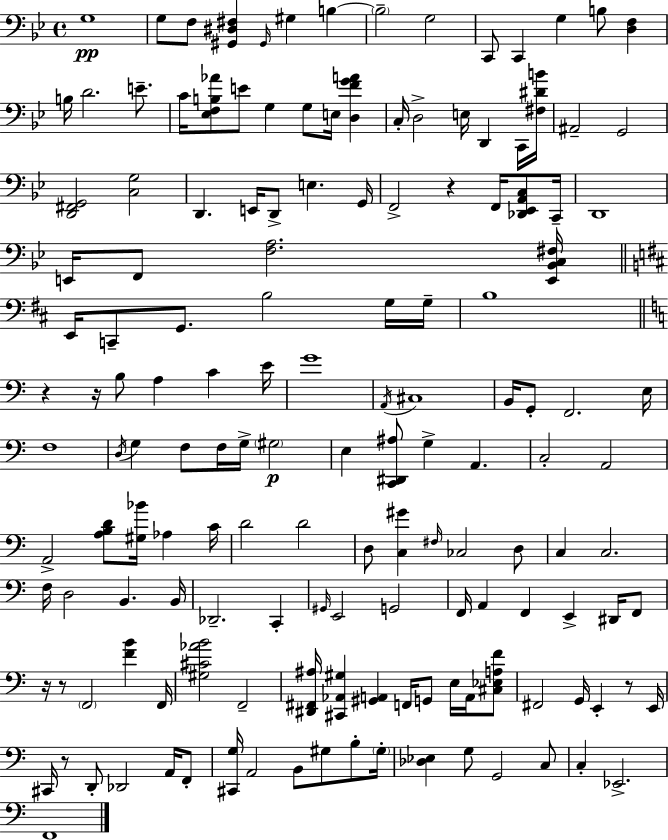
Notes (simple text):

G3/w G3/e F3/e [G#2,D#3,F#3]/q {G#2/s} G#3/q B3/q B3/h G3/h C2/e C2/q G3/q B3/e [D3,F3]/q B3/s D4/h. E4/e. C4/s [Eb3,F3,B3,Ab4]/e E4/e G3/q G3/e E3/s [D3,F4,G4,A4]/q C3/s D3/h E3/s D2/q C2/s [F#3,D#4,B4]/s A#2/h G2/h [D2,F#2,G2]/h [C3,G3]/h D2/q. E2/s D2/e E3/q. G2/s F2/h R/q F2/s [Db2,Eb2,A2,C3]/e C2/s D2/w E2/s F2/e [F3,A3]/h. [E2,Bb2,C3,F#3]/s E2/s C2/e G2/e. B3/h G3/s G3/s B3/w R/q R/s B3/e A3/q C4/q E4/s G4/w {A2/s} C#3/w B2/s G2/e F2/h. E3/s F3/w {D3/s} G3/q F3/e F3/s G3/s G#3/h E3/q [C2,D#2,A#3]/e G3/q A2/q. C3/h A2/h A2/h [A3,B3,D4]/e [G#3,Bb4]/s Ab3/q C4/s D4/h D4/h D3/e [C3,G#4]/q {F#3/s} Cb3/h D3/e C3/q C3/h. F3/s D3/h B2/q. B2/s Db2/h. C2/q {G#2/s} E2/h G2/h F2/s A2/q F2/q E2/q D#2/s F2/e R/s R/e F2/h [F4,B4]/q F2/s [G#3,C#4,Ab4,B4]/h F2/h [D#2,F#2,A#3]/s [C#2,Ab2,G#3]/q [G#2,A2]/q F2/s G2/e E3/s A2/s [C#3,Eb3,A3,F4]/e F#2/h G2/s E2/q R/e E2/s C#2/s R/e D2/e Db2/h A2/s F2/e [C#2,G3]/s A2/h B2/e G#3/e B3/e G#3/s [Db3,Eb3]/q G3/e G2/h C3/e C3/q Eb2/h. F2/w